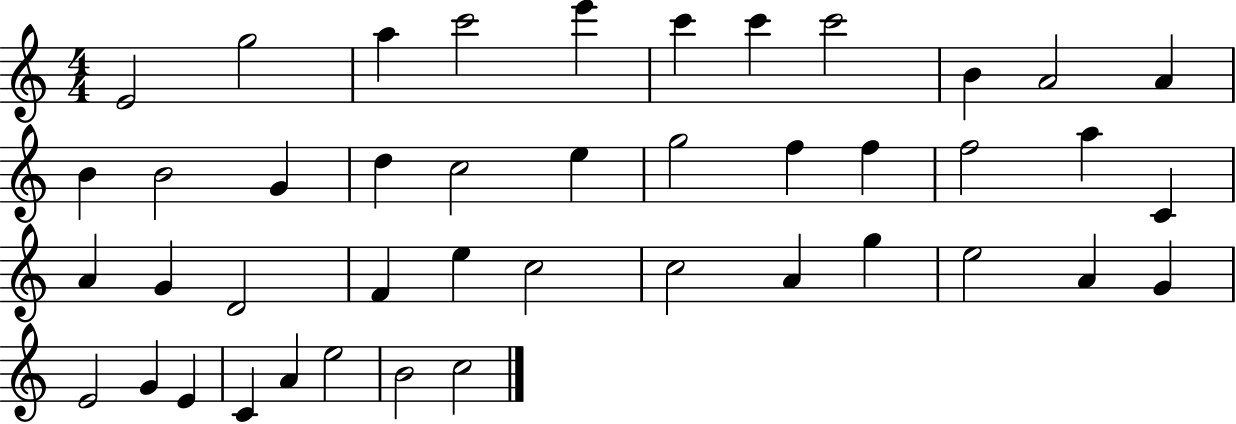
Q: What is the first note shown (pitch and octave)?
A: E4